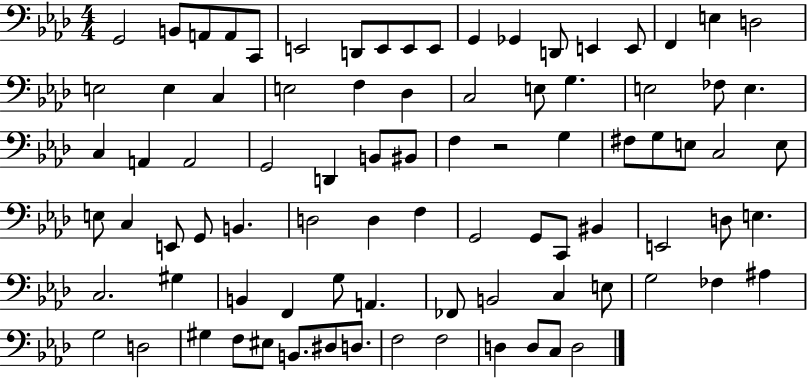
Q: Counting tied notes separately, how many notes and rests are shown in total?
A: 87